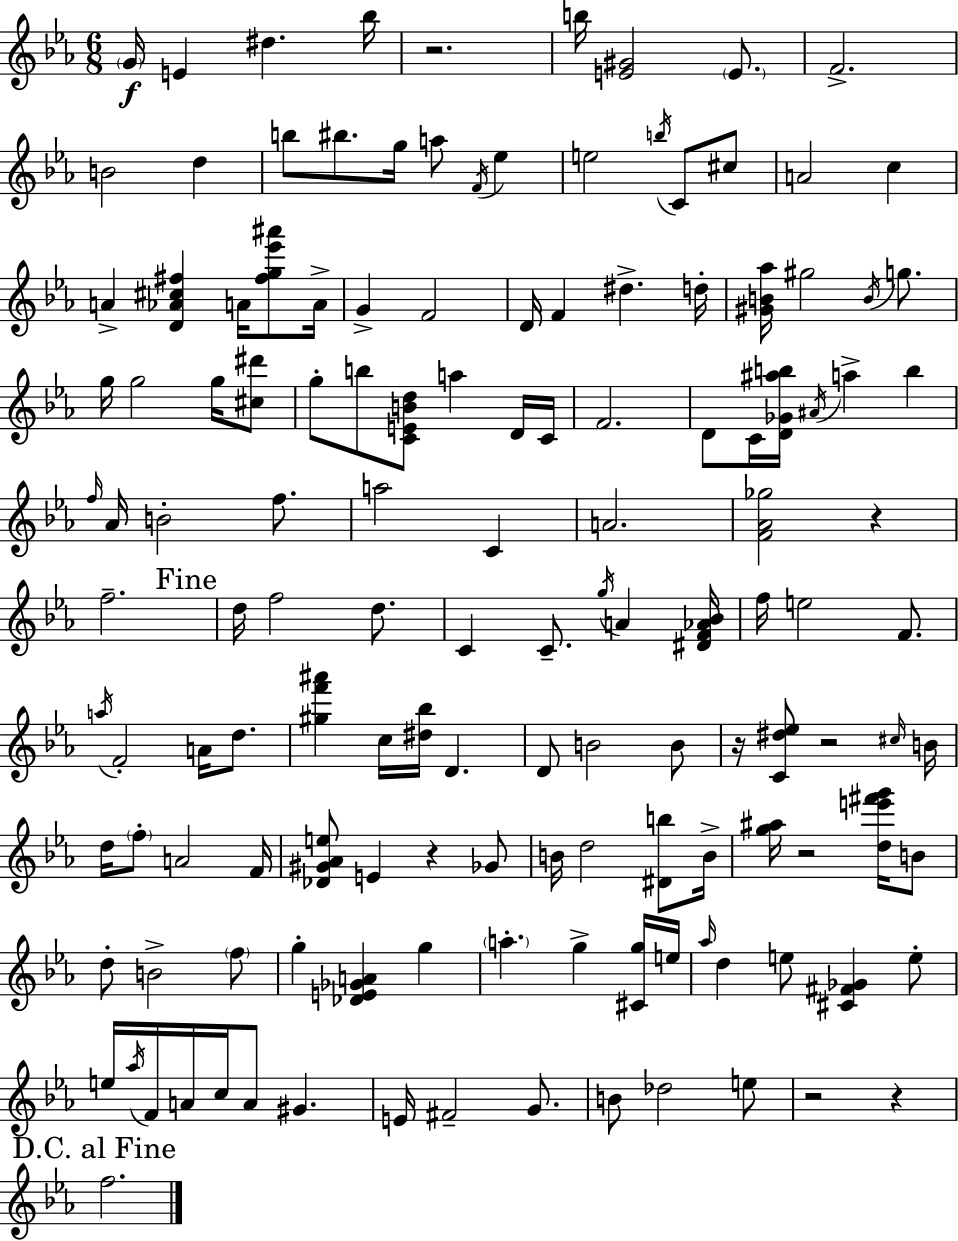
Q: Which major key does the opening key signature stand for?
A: Eb major